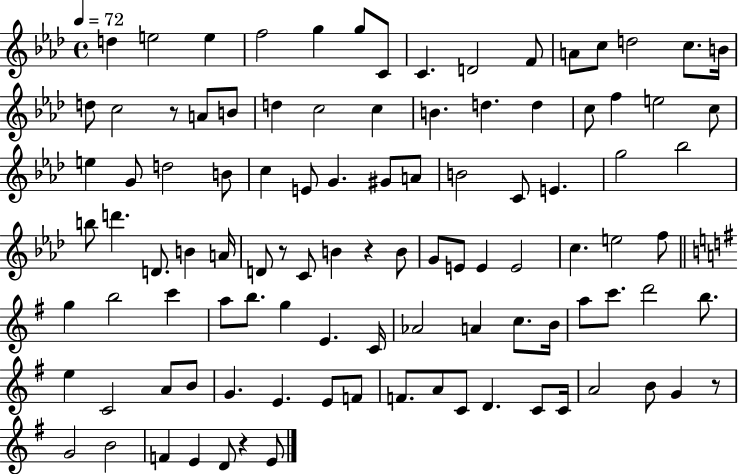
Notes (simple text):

D5/q E5/h E5/q F5/h G5/q G5/e C4/e C4/q. D4/h F4/e A4/e C5/e D5/h C5/e. B4/s D5/e C5/h R/e A4/e B4/e D5/q C5/h C5/q B4/q. D5/q. D5/q C5/e F5/q E5/h C5/e E5/q G4/e D5/h B4/e C5/q E4/e G4/q. G#4/e A4/e B4/h C4/e E4/q. G5/h Bb5/h B5/e D6/q. D4/e. B4/q A4/s D4/e R/e C4/e B4/q R/q B4/e G4/e E4/e E4/q E4/h C5/q. E5/h F5/e G5/q B5/h C6/q A5/e B5/e. G5/q E4/q. C4/s Ab4/h A4/q C5/e. B4/s A5/e C6/e. D6/h B5/e. E5/q C4/h A4/e B4/e G4/q. E4/q. E4/e F4/e F4/e. A4/e C4/e D4/q. C4/e C4/s A4/h B4/e G4/q R/e G4/h B4/h F4/q E4/q D4/e R/q E4/e